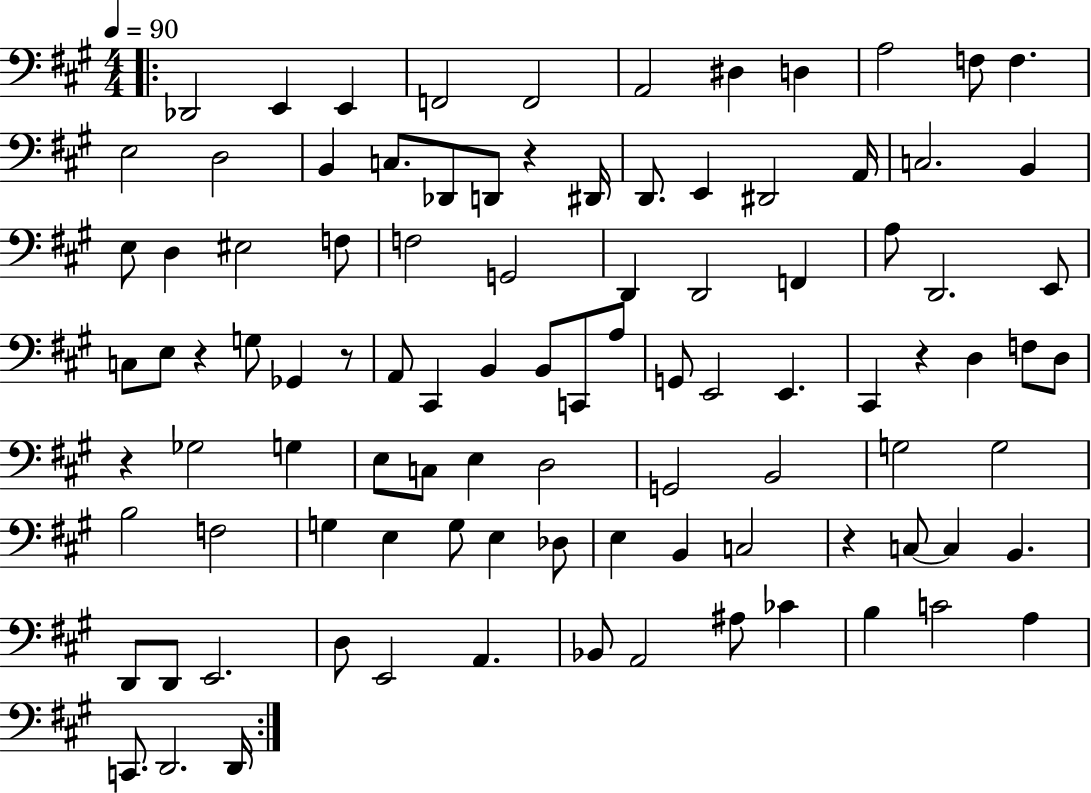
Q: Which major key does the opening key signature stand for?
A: A major